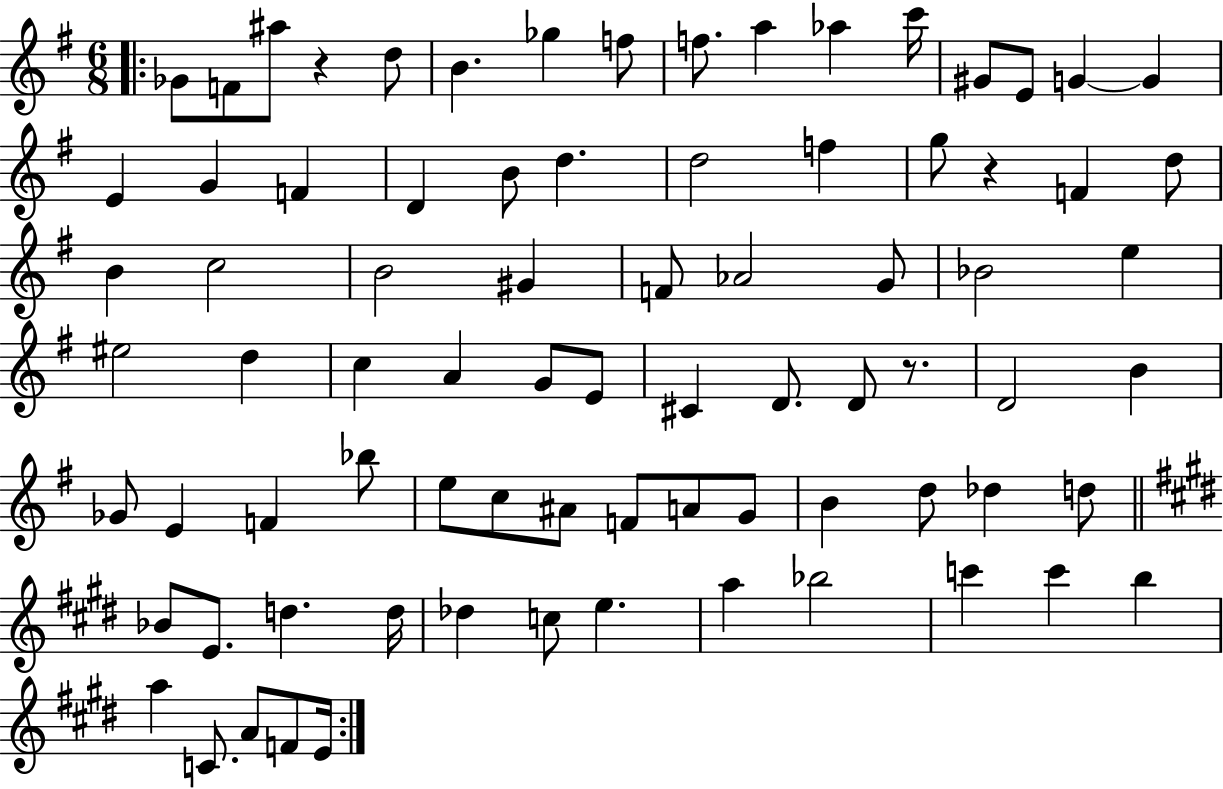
Gb4/e F4/e A#5/e R/q D5/e B4/q. Gb5/q F5/e F5/e. A5/q Ab5/q C6/s G#4/e E4/e G4/q G4/q E4/q G4/q F4/q D4/q B4/e D5/q. D5/h F5/q G5/e R/q F4/q D5/e B4/q C5/h B4/h G#4/q F4/e Ab4/h G4/e Bb4/h E5/q E#5/h D5/q C5/q A4/q G4/e E4/e C#4/q D4/e. D4/e R/e. D4/h B4/q Gb4/e E4/q F4/q Bb5/e E5/e C5/e A#4/e F4/e A4/e G4/e B4/q D5/e Db5/q D5/e Bb4/e E4/e. D5/q. D5/s Db5/q C5/e E5/q. A5/q Bb5/h C6/q C6/q B5/q A5/q C4/e. A4/e F4/e E4/s